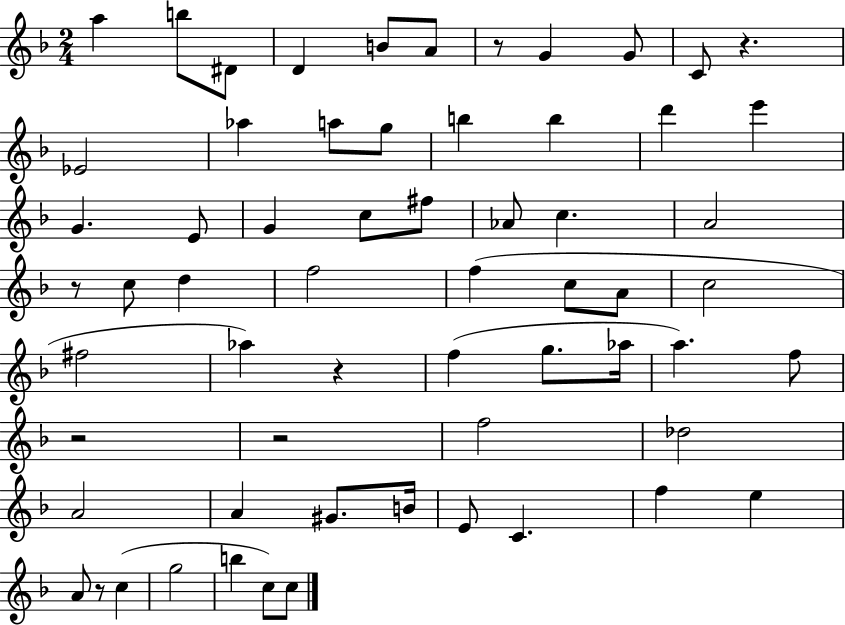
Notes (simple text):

A5/q B5/e D#4/e D4/q B4/e A4/e R/e G4/q G4/e C4/e R/q. Eb4/h Ab5/q A5/e G5/e B5/q B5/q D6/q E6/q G4/q. E4/e G4/q C5/e F#5/e Ab4/e C5/q. A4/h R/e C5/e D5/q F5/h F5/q C5/e A4/e C5/h F#5/h Ab5/q R/q F5/q G5/e. Ab5/s A5/q. F5/e R/h R/h F5/h Db5/h A4/h A4/q G#4/e. B4/s E4/e C4/q. F5/q E5/q A4/e R/e C5/q G5/h B5/q C5/e C5/e